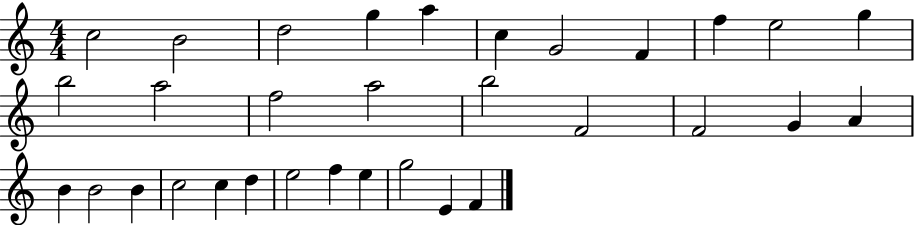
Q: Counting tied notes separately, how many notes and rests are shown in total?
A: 32